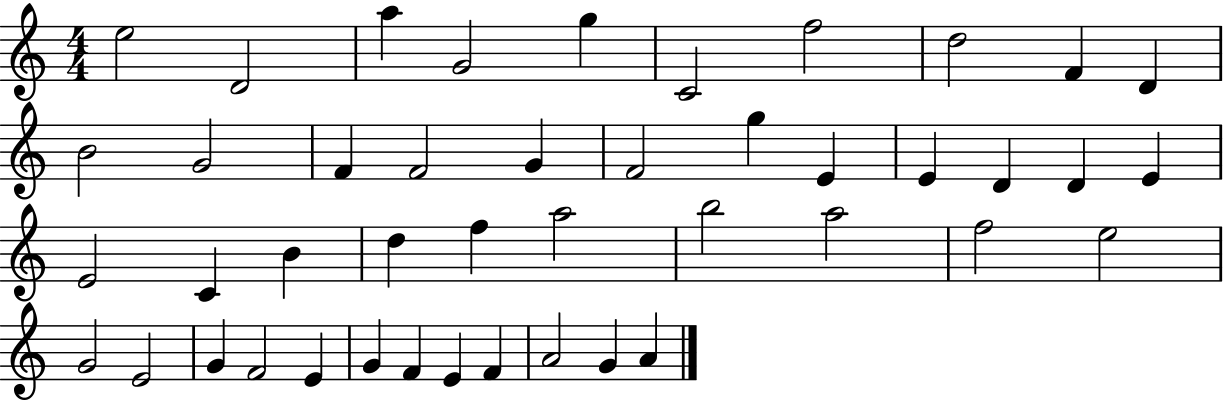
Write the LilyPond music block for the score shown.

{
  \clef treble
  \numericTimeSignature
  \time 4/4
  \key c \major
  e''2 d'2 | a''4 g'2 g''4 | c'2 f''2 | d''2 f'4 d'4 | \break b'2 g'2 | f'4 f'2 g'4 | f'2 g''4 e'4 | e'4 d'4 d'4 e'4 | \break e'2 c'4 b'4 | d''4 f''4 a''2 | b''2 a''2 | f''2 e''2 | \break g'2 e'2 | g'4 f'2 e'4 | g'4 f'4 e'4 f'4 | a'2 g'4 a'4 | \break \bar "|."
}